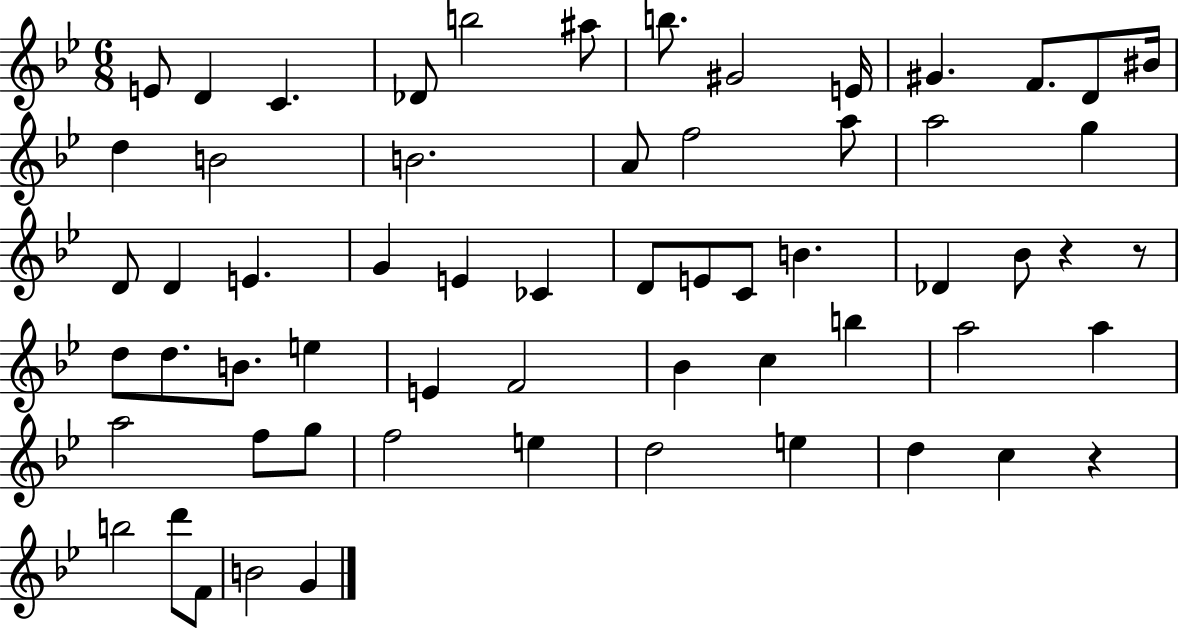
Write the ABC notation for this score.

X:1
T:
M:6/8
L:1/8
K:Bb
=E D2 C3 | _D =b4 ^a | =b3/2 ^G4 =E/2 | ^G3 F3/2 D ^B/2 |
d2 =B4 | =B6 | A f4 a | a4 g2 |
D D2 =E3 | G2 =E2 _C2 | D =E C =B3 | _D2 B z2 z |
d d3/2 =B3/2 =e2 | =E2 F4 | B2 c2 =b2 | a4 a2 |
a4 f g | f4 =e2 | d4 =e2 | d2 c2 z2 |
=b4 d' F | =B4 G2 |]